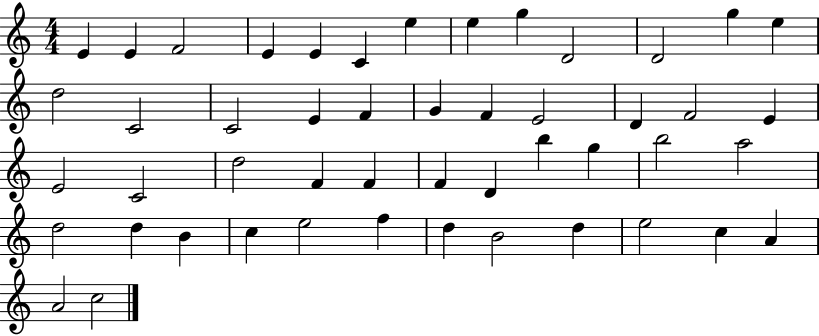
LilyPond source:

{
  \clef treble
  \numericTimeSignature
  \time 4/4
  \key c \major
  e'4 e'4 f'2 | e'4 e'4 c'4 e''4 | e''4 g''4 d'2 | d'2 g''4 e''4 | \break d''2 c'2 | c'2 e'4 f'4 | g'4 f'4 e'2 | d'4 f'2 e'4 | \break e'2 c'2 | d''2 f'4 f'4 | f'4 d'4 b''4 g''4 | b''2 a''2 | \break d''2 d''4 b'4 | c''4 e''2 f''4 | d''4 b'2 d''4 | e''2 c''4 a'4 | \break a'2 c''2 | \bar "|."
}